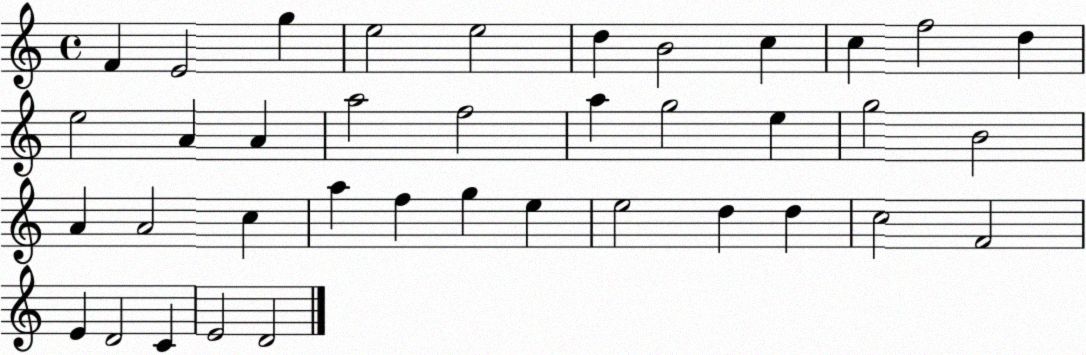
X:1
T:
M:C
L:1/8
K:C
F2 E4 g2 | e4 e4 | d2 B4 c2 | c2 f4 d2 |
e4 A2 A2 | a4 f4 | a2 g4 e2 | g4 B4 |
A2 A4 c2 | a2 f2 g2 e2 | e4 d2 d2 | c4 F4 |
E2 D4 C2 | E4 D4 |]